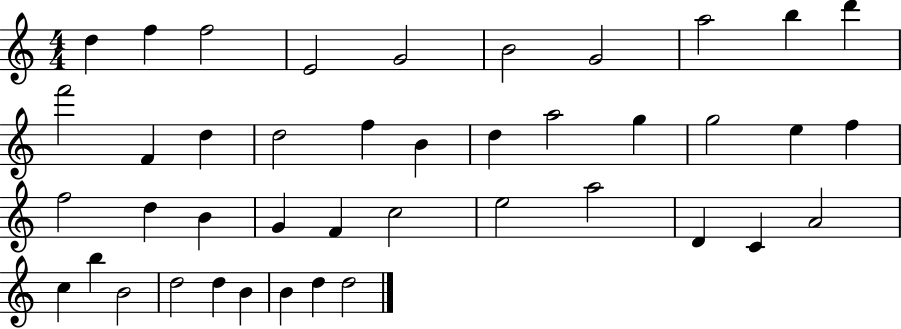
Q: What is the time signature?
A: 4/4